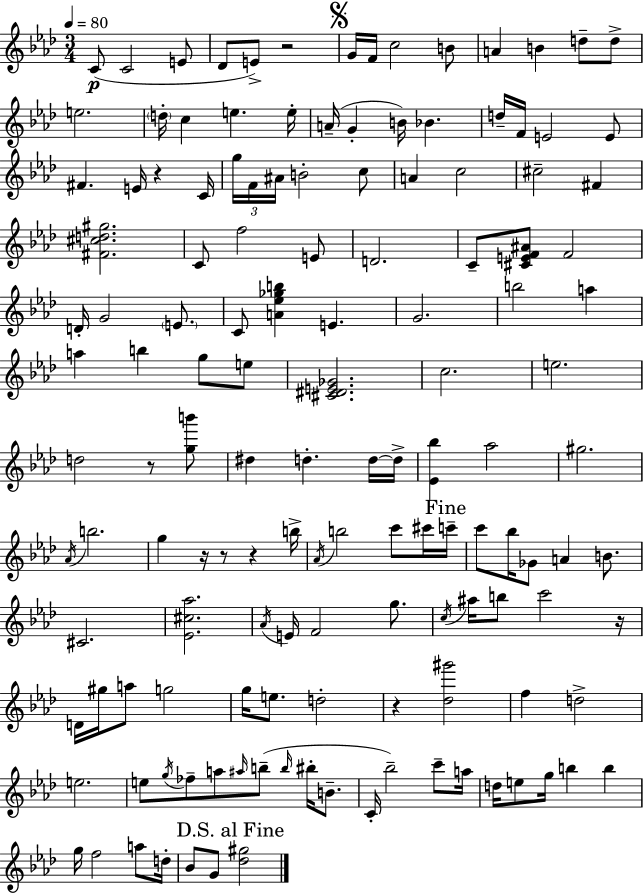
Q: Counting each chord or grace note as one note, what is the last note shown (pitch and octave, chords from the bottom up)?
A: [Db5,G#5]